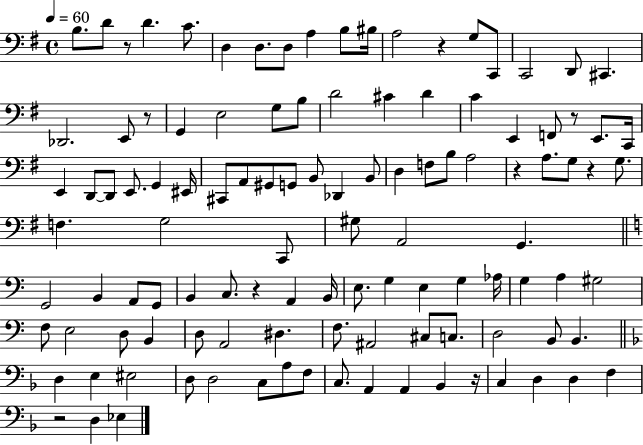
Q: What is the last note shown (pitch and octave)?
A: Eb3